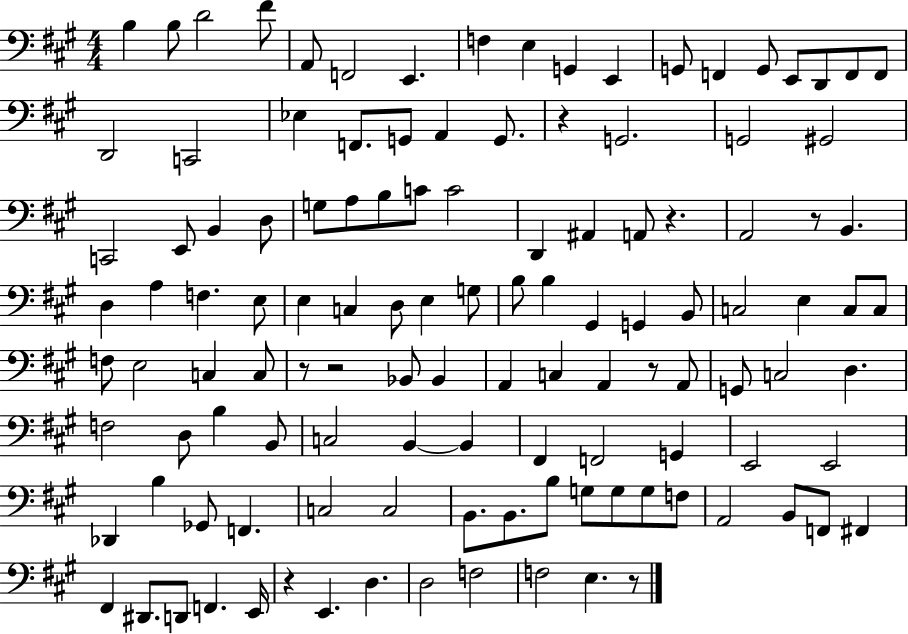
{
  \clef bass
  \numericTimeSignature
  \time 4/4
  \key a \major
  b4 b8 d'2 fis'8 | a,8 f,2 e,4. | f4 e4 g,4 e,4 | g,8 f,4 g,8 e,8 d,8 f,8 f,8 | \break d,2 c,2 | ees4 f,8. g,8 a,4 g,8. | r4 g,2. | g,2 gis,2 | \break c,2 e,8 b,4 d8 | g8 a8 b8 c'8 c'2 | d,4 ais,4 a,8 r4. | a,2 r8 b,4. | \break d4 a4 f4. e8 | e4 c4 d8 e4 g8 | b8 b4 gis,4 g,4 b,8 | c2 e4 c8 c8 | \break f8 e2 c4 c8 | r8 r2 bes,8 bes,4 | a,4 c4 a,4 r8 a,8 | g,8 c2 d4. | \break f2 d8 b4 b,8 | c2 b,4~ b,4 | fis,4 f,2 g,4 | e,2 e,2 | \break des,4 b4 ges,8 f,4. | c2 c2 | b,8. b,8. b8 g8 g8 g8 f8 | a,2 b,8 f,8 fis,4 | \break fis,4 dis,8. d,8 f,4. e,16 | r4 e,4. d4. | d2 f2 | f2 e4. r8 | \break \bar "|."
}